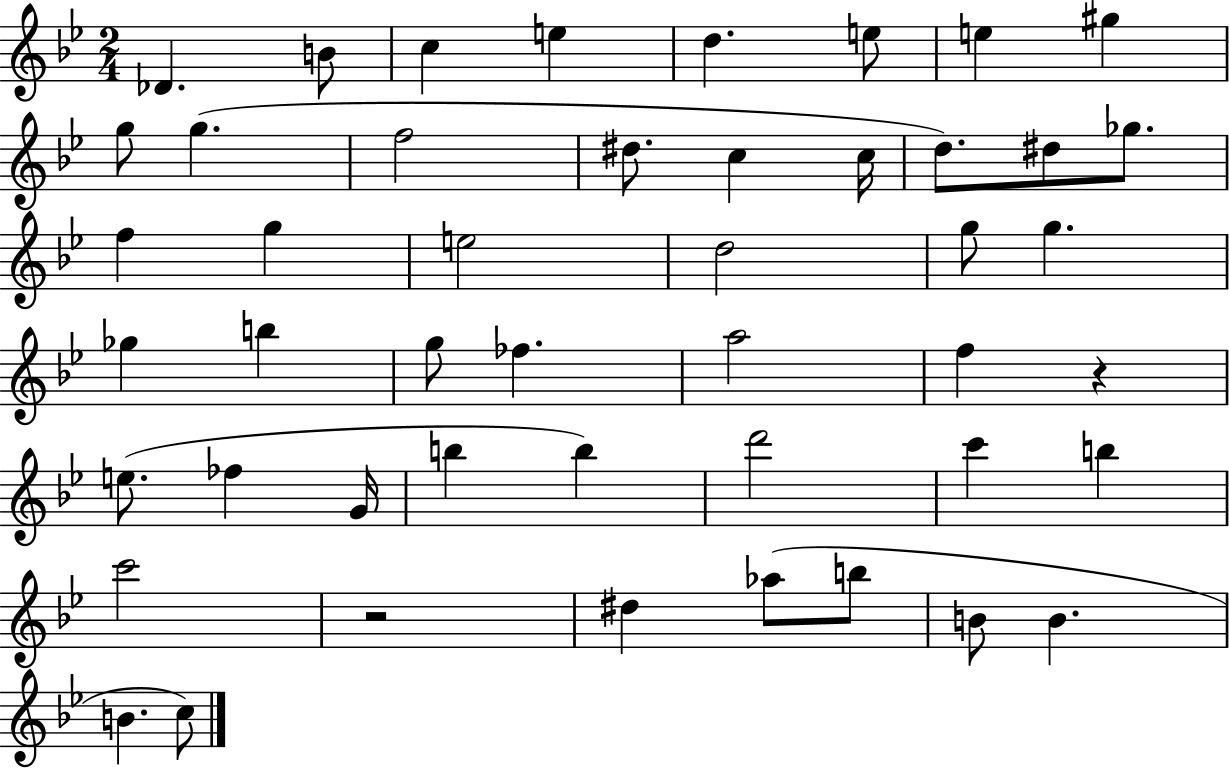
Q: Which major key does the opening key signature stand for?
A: Bb major